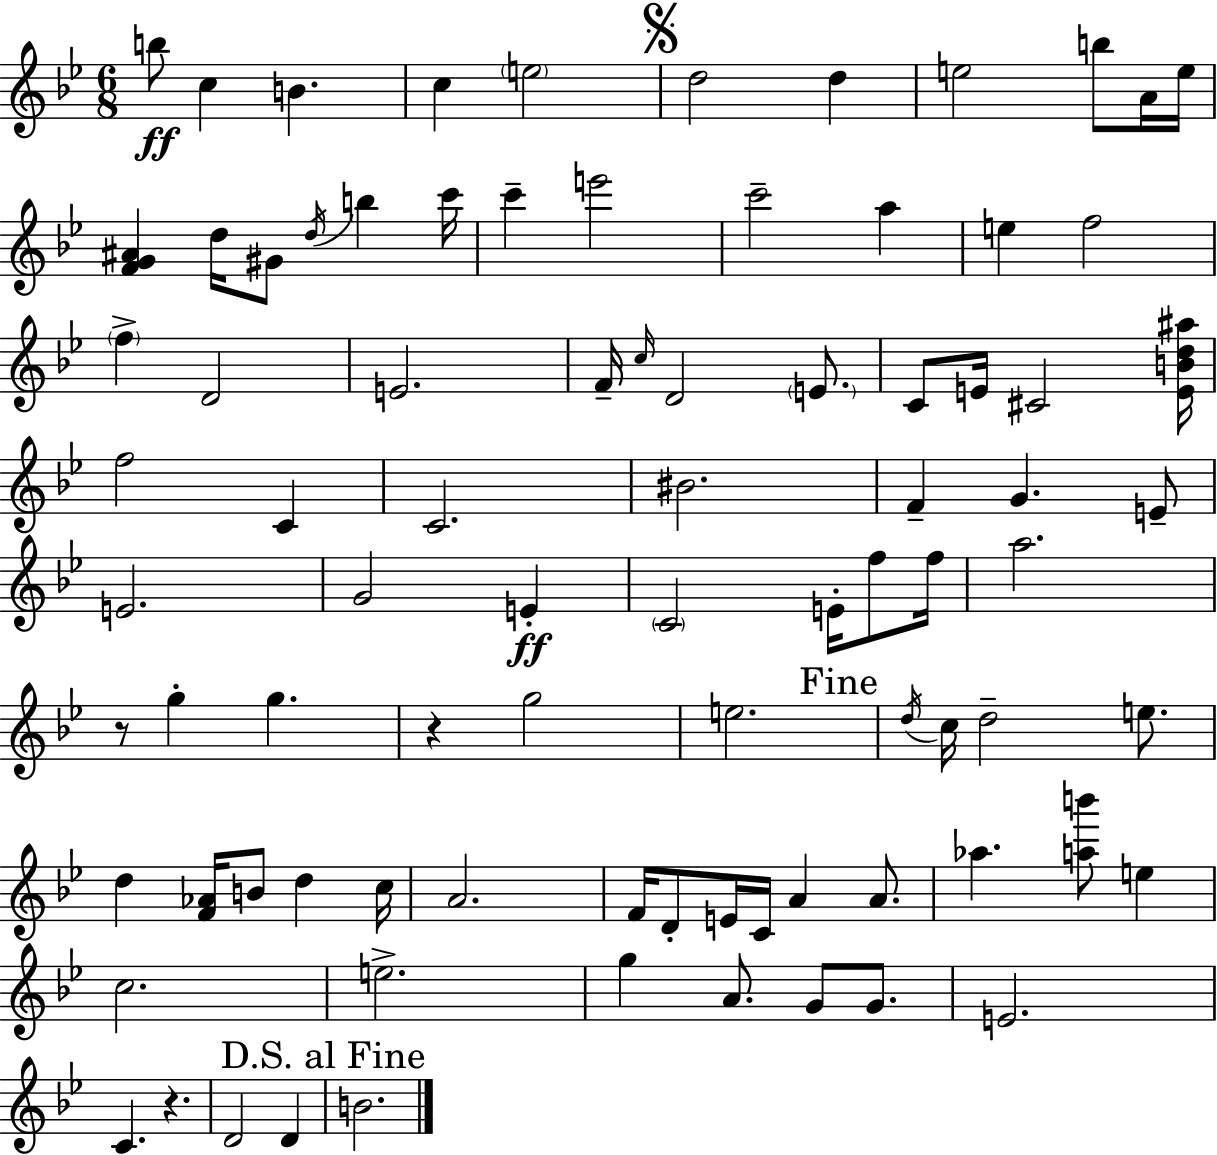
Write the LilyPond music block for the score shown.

{
  \clef treble
  \numericTimeSignature
  \time 6/8
  \key bes \major
  b''8\ff c''4 b'4. | c''4 \parenthesize e''2 | \mark \markup { \musicglyph "scripts.segno" } d''2 d''4 | e''2 b''8 a'16 e''16 | \break <f' g' ais'>4 d''16 gis'8 \acciaccatura { d''16 } b''4 c'''16 | c'''4-- e'''2 | c'''2-- a''4 | e''4 f''2 | \break \parenthesize f''4-> d'2 | e'2. | f'16-- \grace { c''16 } d'2 \parenthesize e'8. | c'8 e'16 cis'2 <e' b' d'' ais''>16 | \break f''2 c'4 | c'2. | bis'2. | f'4-- g'4. e'8-- | \break e'2. | g'2 e'4-.\ff | \parenthesize c'2 e'16-. f''8 f''16 | a''2. | \break r8 g''4-. g''4. | r4 g''2 | e''2. | \once \override Score.RehearsalMark.break-visibility = #begin-of-line-invisible \once \override Score.RehearsalMark.self-alignment-X = #RIGHT \mark "Fine" \acciaccatura { d''16 } c''16 d''2-- e''8. | \break d''4 <f' aes'>16 b'8 d''4 c''16 | a'2. | f'16 d'8-. e'16 c'16 a'4 a'8. | aes''4. <a'' b'''>8 e''4 | \break c''2. | e''2.-> | g''4 a'8. g'8 g'8. | e'2. | \break c'4. r4. | d'2 d'4 | b'2. | \once \override Score.RehearsalMark.break-visibility = #begin-of-line-invisible \once \override Score.RehearsalMark.self-alignment-X = #RIGHT \mark "D.S. al Fine" \bar "|."
}